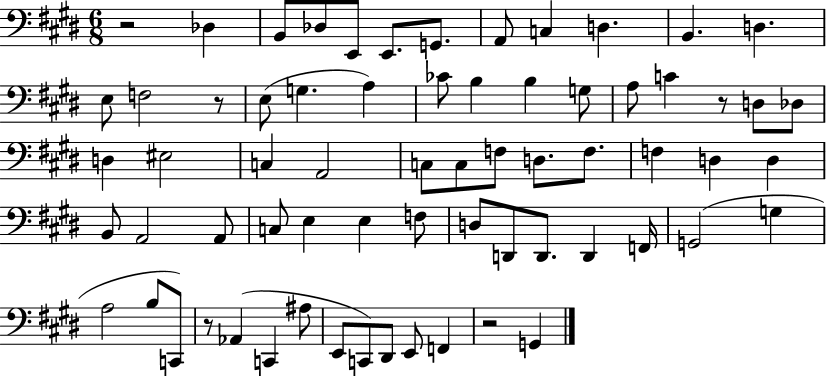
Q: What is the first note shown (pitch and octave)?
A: Db3